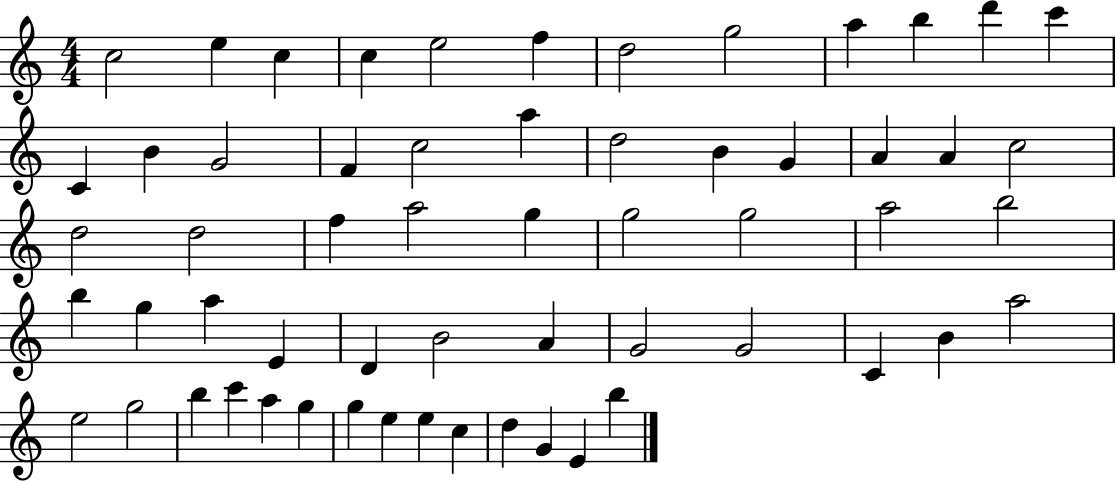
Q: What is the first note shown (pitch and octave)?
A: C5